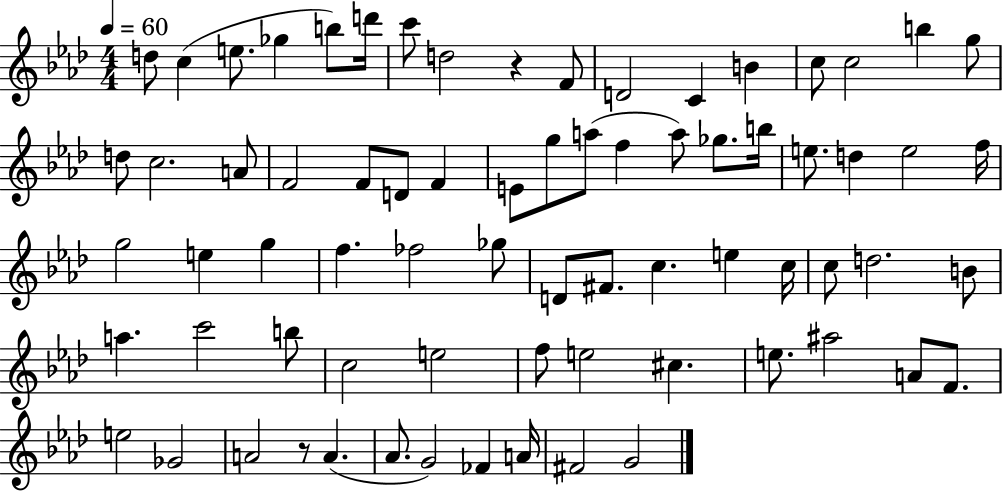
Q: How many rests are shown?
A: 2